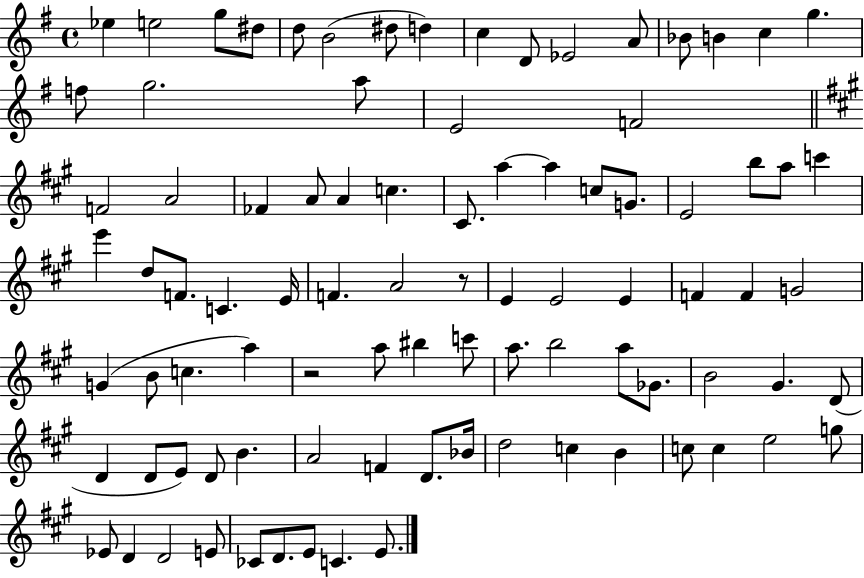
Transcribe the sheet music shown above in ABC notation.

X:1
T:
M:C
L:1/8
K:G
_e2 =e4 g ^d | d (B4 ^d =d2) | c2 D _E4 A | _B =B2 c2 g3 |
=f g6 a | E4 =F4 ||
K:A
=F4 A4 | _F2 A A2 =c3 | C3/2 a2- a2 =c =G3/2 | E4 b a =c'2 |
e'2 d =F3/2 =C3 E/2 | =F3 A4 z | E2 E4 E2 | =F2 =F2 =G4 |
(=G2 B =c3 a2) | z4 a ^b2 =c' | a3/2 b4 a _G3/2 | B4 G3 (D |
D2 D E) D B3 | A4 =F2 D3/2 _B/2 | d4 =c2 B2 | =c =c2 e4 =g |
_E D2 D4 =E | _C D3/2 E =C3 E3/2 |]